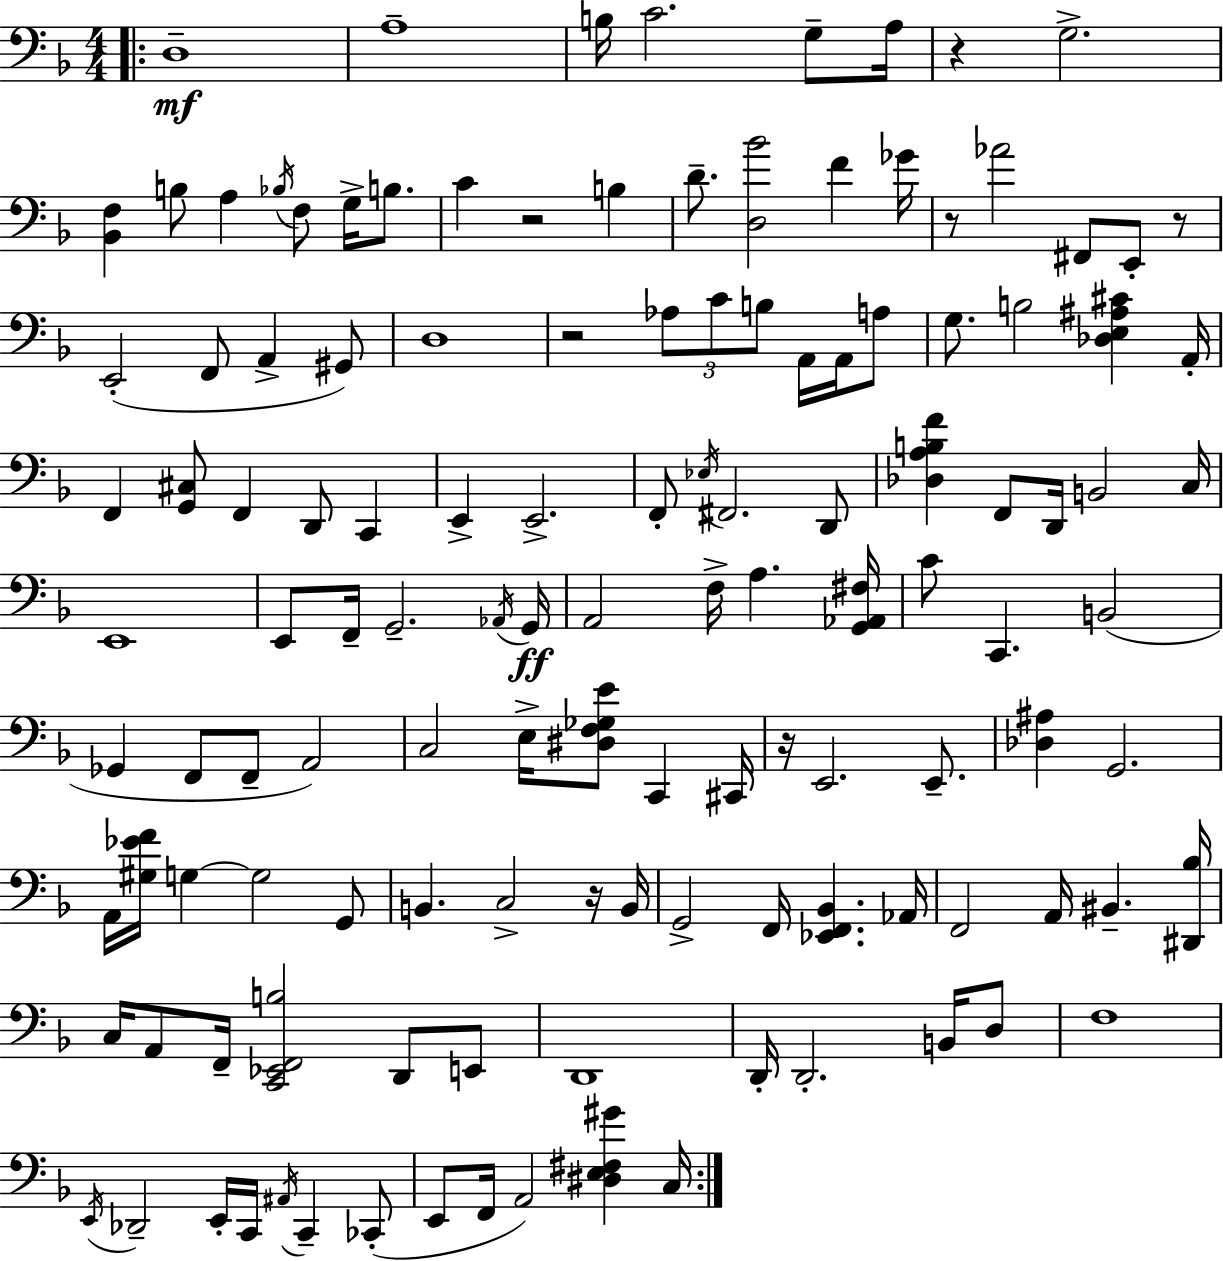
D3/w A3/w B3/s C4/h. G3/e A3/s R/q G3/h. [Bb2,F3]/q B3/e A3/q {Bb3/s} F3/e G3/s B3/e. C4/q R/h B3/q D4/e. [D3,Bb4]/h F4/q Gb4/s R/e Ab4/h F#2/e E2/e R/e E2/h F2/e A2/q G#2/e D3/w R/h 3(Ab3/e C4/e B3/e) A2/s A2/s A3/e G3/e. B3/h [Db3,E3,A#3,C#4]/q A2/s F2/q [G2,C#3]/e F2/q D2/e C2/q E2/q E2/h. F2/e {Eb3/s} F#2/h. D2/e [Db3,A3,B3,F4]/q F2/e D2/s B2/h C3/s E2/w E2/e F2/s G2/h. {Ab2/s} G2/s A2/h F3/s A3/q. [G2,Ab2,F#3]/s C4/e C2/q. B2/h Gb2/q F2/e F2/e A2/h C3/h E3/s [D#3,F3,Gb3,E4]/e C2/q C#2/s R/s E2/h. E2/e. [Db3,A#3]/q G2/h. A2/s [G#3,Eb4,F4]/s G3/q G3/h G2/e B2/q. C3/h R/s B2/s G2/h F2/s [Eb2,F2,Bb2]/q. Ab2/s F2/h A2/s B#2/q. [D#2,Bb3]/s C3/s A2/e F2/s [C2,Eb2,F2,B3]/h D2/e E2/e D2/w D2/s D2/h. B2/s D3/e F3/w {E2/s} Db2/h E2/s C2/s {A#2/s} C2/q Cb2/e E2/e F2/s A2/h [D#3,E3,F#3,G#4]/q C3/s